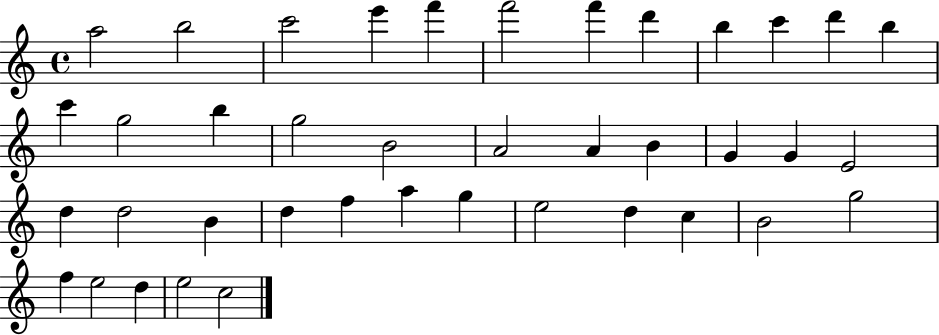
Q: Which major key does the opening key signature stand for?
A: C major